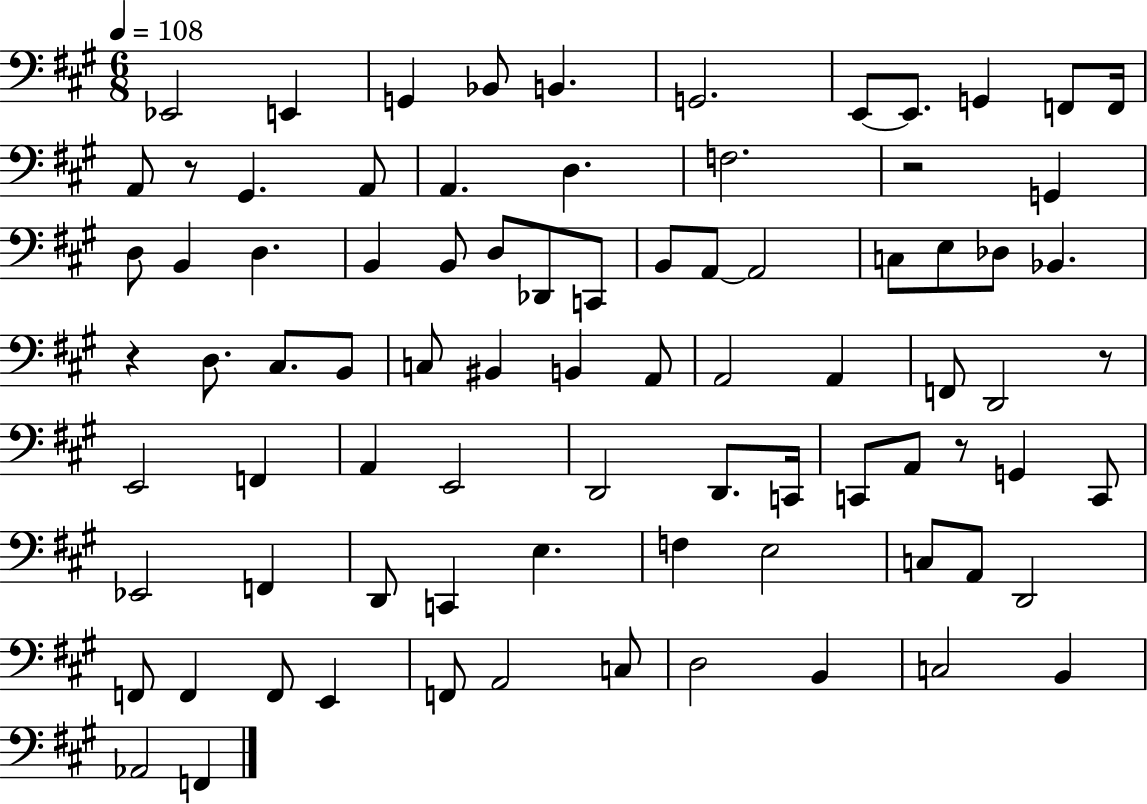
X:1
T:
M:6/8
L:1/8
Q:1/4=108
K:A clef=bass
_E,,4 =E,,2 | =G,,2 _B,, =B,,3 | =G,,6 | E,,- E,,3/2 =G,,2 =F,, =F,,/2 |
A,, z G,,3 A,, | A,,3 D,3 | =F,6 | z4 =G,,2 |
D, B,,2 D,3 | B,,2 B,, D, _D,, =C,, | B,, A,,- A,,4 | =C, E, _D, _B,,3 |
z2 D,3/2 C,3/2 B,, | =C, ^B,,2 =B,,2 A,, | A,,4 A,,2 | =F,, D,,4 z |
E,,4 =F,,2 | A,,2 E,,4 | D,,4 D,,3/2 =C,,/2 | =C,, A,, z =G,,2 =C,, |
_E,,4 =F,,2 | D,, =C,,2 E,3 | =F,2 E,4 | =C, A,, D,,4 |
=F,, =F,,2 =F,, E,,2 | =F,, A,,4 =C, | D,4 B,,2 | =C,4 B,,2 |
_A,,4 =F,,2 |]